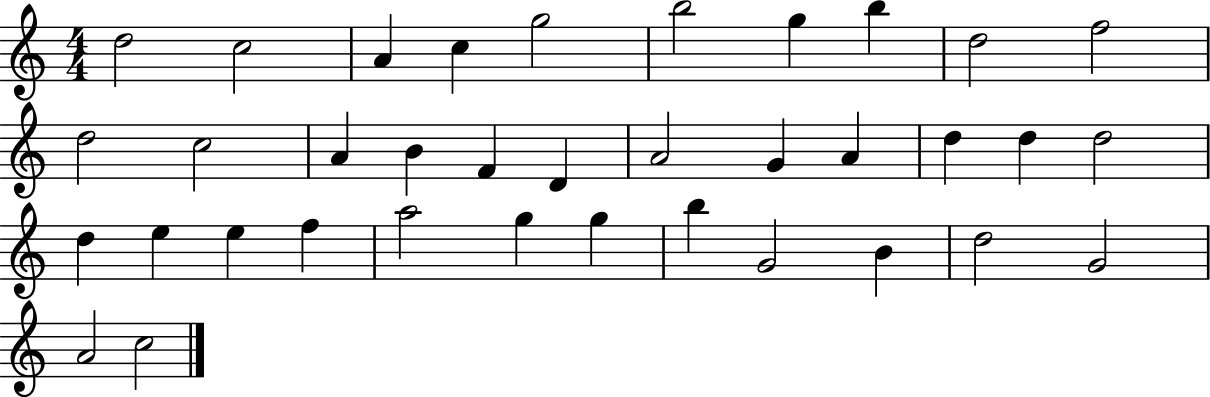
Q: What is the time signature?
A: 4/4